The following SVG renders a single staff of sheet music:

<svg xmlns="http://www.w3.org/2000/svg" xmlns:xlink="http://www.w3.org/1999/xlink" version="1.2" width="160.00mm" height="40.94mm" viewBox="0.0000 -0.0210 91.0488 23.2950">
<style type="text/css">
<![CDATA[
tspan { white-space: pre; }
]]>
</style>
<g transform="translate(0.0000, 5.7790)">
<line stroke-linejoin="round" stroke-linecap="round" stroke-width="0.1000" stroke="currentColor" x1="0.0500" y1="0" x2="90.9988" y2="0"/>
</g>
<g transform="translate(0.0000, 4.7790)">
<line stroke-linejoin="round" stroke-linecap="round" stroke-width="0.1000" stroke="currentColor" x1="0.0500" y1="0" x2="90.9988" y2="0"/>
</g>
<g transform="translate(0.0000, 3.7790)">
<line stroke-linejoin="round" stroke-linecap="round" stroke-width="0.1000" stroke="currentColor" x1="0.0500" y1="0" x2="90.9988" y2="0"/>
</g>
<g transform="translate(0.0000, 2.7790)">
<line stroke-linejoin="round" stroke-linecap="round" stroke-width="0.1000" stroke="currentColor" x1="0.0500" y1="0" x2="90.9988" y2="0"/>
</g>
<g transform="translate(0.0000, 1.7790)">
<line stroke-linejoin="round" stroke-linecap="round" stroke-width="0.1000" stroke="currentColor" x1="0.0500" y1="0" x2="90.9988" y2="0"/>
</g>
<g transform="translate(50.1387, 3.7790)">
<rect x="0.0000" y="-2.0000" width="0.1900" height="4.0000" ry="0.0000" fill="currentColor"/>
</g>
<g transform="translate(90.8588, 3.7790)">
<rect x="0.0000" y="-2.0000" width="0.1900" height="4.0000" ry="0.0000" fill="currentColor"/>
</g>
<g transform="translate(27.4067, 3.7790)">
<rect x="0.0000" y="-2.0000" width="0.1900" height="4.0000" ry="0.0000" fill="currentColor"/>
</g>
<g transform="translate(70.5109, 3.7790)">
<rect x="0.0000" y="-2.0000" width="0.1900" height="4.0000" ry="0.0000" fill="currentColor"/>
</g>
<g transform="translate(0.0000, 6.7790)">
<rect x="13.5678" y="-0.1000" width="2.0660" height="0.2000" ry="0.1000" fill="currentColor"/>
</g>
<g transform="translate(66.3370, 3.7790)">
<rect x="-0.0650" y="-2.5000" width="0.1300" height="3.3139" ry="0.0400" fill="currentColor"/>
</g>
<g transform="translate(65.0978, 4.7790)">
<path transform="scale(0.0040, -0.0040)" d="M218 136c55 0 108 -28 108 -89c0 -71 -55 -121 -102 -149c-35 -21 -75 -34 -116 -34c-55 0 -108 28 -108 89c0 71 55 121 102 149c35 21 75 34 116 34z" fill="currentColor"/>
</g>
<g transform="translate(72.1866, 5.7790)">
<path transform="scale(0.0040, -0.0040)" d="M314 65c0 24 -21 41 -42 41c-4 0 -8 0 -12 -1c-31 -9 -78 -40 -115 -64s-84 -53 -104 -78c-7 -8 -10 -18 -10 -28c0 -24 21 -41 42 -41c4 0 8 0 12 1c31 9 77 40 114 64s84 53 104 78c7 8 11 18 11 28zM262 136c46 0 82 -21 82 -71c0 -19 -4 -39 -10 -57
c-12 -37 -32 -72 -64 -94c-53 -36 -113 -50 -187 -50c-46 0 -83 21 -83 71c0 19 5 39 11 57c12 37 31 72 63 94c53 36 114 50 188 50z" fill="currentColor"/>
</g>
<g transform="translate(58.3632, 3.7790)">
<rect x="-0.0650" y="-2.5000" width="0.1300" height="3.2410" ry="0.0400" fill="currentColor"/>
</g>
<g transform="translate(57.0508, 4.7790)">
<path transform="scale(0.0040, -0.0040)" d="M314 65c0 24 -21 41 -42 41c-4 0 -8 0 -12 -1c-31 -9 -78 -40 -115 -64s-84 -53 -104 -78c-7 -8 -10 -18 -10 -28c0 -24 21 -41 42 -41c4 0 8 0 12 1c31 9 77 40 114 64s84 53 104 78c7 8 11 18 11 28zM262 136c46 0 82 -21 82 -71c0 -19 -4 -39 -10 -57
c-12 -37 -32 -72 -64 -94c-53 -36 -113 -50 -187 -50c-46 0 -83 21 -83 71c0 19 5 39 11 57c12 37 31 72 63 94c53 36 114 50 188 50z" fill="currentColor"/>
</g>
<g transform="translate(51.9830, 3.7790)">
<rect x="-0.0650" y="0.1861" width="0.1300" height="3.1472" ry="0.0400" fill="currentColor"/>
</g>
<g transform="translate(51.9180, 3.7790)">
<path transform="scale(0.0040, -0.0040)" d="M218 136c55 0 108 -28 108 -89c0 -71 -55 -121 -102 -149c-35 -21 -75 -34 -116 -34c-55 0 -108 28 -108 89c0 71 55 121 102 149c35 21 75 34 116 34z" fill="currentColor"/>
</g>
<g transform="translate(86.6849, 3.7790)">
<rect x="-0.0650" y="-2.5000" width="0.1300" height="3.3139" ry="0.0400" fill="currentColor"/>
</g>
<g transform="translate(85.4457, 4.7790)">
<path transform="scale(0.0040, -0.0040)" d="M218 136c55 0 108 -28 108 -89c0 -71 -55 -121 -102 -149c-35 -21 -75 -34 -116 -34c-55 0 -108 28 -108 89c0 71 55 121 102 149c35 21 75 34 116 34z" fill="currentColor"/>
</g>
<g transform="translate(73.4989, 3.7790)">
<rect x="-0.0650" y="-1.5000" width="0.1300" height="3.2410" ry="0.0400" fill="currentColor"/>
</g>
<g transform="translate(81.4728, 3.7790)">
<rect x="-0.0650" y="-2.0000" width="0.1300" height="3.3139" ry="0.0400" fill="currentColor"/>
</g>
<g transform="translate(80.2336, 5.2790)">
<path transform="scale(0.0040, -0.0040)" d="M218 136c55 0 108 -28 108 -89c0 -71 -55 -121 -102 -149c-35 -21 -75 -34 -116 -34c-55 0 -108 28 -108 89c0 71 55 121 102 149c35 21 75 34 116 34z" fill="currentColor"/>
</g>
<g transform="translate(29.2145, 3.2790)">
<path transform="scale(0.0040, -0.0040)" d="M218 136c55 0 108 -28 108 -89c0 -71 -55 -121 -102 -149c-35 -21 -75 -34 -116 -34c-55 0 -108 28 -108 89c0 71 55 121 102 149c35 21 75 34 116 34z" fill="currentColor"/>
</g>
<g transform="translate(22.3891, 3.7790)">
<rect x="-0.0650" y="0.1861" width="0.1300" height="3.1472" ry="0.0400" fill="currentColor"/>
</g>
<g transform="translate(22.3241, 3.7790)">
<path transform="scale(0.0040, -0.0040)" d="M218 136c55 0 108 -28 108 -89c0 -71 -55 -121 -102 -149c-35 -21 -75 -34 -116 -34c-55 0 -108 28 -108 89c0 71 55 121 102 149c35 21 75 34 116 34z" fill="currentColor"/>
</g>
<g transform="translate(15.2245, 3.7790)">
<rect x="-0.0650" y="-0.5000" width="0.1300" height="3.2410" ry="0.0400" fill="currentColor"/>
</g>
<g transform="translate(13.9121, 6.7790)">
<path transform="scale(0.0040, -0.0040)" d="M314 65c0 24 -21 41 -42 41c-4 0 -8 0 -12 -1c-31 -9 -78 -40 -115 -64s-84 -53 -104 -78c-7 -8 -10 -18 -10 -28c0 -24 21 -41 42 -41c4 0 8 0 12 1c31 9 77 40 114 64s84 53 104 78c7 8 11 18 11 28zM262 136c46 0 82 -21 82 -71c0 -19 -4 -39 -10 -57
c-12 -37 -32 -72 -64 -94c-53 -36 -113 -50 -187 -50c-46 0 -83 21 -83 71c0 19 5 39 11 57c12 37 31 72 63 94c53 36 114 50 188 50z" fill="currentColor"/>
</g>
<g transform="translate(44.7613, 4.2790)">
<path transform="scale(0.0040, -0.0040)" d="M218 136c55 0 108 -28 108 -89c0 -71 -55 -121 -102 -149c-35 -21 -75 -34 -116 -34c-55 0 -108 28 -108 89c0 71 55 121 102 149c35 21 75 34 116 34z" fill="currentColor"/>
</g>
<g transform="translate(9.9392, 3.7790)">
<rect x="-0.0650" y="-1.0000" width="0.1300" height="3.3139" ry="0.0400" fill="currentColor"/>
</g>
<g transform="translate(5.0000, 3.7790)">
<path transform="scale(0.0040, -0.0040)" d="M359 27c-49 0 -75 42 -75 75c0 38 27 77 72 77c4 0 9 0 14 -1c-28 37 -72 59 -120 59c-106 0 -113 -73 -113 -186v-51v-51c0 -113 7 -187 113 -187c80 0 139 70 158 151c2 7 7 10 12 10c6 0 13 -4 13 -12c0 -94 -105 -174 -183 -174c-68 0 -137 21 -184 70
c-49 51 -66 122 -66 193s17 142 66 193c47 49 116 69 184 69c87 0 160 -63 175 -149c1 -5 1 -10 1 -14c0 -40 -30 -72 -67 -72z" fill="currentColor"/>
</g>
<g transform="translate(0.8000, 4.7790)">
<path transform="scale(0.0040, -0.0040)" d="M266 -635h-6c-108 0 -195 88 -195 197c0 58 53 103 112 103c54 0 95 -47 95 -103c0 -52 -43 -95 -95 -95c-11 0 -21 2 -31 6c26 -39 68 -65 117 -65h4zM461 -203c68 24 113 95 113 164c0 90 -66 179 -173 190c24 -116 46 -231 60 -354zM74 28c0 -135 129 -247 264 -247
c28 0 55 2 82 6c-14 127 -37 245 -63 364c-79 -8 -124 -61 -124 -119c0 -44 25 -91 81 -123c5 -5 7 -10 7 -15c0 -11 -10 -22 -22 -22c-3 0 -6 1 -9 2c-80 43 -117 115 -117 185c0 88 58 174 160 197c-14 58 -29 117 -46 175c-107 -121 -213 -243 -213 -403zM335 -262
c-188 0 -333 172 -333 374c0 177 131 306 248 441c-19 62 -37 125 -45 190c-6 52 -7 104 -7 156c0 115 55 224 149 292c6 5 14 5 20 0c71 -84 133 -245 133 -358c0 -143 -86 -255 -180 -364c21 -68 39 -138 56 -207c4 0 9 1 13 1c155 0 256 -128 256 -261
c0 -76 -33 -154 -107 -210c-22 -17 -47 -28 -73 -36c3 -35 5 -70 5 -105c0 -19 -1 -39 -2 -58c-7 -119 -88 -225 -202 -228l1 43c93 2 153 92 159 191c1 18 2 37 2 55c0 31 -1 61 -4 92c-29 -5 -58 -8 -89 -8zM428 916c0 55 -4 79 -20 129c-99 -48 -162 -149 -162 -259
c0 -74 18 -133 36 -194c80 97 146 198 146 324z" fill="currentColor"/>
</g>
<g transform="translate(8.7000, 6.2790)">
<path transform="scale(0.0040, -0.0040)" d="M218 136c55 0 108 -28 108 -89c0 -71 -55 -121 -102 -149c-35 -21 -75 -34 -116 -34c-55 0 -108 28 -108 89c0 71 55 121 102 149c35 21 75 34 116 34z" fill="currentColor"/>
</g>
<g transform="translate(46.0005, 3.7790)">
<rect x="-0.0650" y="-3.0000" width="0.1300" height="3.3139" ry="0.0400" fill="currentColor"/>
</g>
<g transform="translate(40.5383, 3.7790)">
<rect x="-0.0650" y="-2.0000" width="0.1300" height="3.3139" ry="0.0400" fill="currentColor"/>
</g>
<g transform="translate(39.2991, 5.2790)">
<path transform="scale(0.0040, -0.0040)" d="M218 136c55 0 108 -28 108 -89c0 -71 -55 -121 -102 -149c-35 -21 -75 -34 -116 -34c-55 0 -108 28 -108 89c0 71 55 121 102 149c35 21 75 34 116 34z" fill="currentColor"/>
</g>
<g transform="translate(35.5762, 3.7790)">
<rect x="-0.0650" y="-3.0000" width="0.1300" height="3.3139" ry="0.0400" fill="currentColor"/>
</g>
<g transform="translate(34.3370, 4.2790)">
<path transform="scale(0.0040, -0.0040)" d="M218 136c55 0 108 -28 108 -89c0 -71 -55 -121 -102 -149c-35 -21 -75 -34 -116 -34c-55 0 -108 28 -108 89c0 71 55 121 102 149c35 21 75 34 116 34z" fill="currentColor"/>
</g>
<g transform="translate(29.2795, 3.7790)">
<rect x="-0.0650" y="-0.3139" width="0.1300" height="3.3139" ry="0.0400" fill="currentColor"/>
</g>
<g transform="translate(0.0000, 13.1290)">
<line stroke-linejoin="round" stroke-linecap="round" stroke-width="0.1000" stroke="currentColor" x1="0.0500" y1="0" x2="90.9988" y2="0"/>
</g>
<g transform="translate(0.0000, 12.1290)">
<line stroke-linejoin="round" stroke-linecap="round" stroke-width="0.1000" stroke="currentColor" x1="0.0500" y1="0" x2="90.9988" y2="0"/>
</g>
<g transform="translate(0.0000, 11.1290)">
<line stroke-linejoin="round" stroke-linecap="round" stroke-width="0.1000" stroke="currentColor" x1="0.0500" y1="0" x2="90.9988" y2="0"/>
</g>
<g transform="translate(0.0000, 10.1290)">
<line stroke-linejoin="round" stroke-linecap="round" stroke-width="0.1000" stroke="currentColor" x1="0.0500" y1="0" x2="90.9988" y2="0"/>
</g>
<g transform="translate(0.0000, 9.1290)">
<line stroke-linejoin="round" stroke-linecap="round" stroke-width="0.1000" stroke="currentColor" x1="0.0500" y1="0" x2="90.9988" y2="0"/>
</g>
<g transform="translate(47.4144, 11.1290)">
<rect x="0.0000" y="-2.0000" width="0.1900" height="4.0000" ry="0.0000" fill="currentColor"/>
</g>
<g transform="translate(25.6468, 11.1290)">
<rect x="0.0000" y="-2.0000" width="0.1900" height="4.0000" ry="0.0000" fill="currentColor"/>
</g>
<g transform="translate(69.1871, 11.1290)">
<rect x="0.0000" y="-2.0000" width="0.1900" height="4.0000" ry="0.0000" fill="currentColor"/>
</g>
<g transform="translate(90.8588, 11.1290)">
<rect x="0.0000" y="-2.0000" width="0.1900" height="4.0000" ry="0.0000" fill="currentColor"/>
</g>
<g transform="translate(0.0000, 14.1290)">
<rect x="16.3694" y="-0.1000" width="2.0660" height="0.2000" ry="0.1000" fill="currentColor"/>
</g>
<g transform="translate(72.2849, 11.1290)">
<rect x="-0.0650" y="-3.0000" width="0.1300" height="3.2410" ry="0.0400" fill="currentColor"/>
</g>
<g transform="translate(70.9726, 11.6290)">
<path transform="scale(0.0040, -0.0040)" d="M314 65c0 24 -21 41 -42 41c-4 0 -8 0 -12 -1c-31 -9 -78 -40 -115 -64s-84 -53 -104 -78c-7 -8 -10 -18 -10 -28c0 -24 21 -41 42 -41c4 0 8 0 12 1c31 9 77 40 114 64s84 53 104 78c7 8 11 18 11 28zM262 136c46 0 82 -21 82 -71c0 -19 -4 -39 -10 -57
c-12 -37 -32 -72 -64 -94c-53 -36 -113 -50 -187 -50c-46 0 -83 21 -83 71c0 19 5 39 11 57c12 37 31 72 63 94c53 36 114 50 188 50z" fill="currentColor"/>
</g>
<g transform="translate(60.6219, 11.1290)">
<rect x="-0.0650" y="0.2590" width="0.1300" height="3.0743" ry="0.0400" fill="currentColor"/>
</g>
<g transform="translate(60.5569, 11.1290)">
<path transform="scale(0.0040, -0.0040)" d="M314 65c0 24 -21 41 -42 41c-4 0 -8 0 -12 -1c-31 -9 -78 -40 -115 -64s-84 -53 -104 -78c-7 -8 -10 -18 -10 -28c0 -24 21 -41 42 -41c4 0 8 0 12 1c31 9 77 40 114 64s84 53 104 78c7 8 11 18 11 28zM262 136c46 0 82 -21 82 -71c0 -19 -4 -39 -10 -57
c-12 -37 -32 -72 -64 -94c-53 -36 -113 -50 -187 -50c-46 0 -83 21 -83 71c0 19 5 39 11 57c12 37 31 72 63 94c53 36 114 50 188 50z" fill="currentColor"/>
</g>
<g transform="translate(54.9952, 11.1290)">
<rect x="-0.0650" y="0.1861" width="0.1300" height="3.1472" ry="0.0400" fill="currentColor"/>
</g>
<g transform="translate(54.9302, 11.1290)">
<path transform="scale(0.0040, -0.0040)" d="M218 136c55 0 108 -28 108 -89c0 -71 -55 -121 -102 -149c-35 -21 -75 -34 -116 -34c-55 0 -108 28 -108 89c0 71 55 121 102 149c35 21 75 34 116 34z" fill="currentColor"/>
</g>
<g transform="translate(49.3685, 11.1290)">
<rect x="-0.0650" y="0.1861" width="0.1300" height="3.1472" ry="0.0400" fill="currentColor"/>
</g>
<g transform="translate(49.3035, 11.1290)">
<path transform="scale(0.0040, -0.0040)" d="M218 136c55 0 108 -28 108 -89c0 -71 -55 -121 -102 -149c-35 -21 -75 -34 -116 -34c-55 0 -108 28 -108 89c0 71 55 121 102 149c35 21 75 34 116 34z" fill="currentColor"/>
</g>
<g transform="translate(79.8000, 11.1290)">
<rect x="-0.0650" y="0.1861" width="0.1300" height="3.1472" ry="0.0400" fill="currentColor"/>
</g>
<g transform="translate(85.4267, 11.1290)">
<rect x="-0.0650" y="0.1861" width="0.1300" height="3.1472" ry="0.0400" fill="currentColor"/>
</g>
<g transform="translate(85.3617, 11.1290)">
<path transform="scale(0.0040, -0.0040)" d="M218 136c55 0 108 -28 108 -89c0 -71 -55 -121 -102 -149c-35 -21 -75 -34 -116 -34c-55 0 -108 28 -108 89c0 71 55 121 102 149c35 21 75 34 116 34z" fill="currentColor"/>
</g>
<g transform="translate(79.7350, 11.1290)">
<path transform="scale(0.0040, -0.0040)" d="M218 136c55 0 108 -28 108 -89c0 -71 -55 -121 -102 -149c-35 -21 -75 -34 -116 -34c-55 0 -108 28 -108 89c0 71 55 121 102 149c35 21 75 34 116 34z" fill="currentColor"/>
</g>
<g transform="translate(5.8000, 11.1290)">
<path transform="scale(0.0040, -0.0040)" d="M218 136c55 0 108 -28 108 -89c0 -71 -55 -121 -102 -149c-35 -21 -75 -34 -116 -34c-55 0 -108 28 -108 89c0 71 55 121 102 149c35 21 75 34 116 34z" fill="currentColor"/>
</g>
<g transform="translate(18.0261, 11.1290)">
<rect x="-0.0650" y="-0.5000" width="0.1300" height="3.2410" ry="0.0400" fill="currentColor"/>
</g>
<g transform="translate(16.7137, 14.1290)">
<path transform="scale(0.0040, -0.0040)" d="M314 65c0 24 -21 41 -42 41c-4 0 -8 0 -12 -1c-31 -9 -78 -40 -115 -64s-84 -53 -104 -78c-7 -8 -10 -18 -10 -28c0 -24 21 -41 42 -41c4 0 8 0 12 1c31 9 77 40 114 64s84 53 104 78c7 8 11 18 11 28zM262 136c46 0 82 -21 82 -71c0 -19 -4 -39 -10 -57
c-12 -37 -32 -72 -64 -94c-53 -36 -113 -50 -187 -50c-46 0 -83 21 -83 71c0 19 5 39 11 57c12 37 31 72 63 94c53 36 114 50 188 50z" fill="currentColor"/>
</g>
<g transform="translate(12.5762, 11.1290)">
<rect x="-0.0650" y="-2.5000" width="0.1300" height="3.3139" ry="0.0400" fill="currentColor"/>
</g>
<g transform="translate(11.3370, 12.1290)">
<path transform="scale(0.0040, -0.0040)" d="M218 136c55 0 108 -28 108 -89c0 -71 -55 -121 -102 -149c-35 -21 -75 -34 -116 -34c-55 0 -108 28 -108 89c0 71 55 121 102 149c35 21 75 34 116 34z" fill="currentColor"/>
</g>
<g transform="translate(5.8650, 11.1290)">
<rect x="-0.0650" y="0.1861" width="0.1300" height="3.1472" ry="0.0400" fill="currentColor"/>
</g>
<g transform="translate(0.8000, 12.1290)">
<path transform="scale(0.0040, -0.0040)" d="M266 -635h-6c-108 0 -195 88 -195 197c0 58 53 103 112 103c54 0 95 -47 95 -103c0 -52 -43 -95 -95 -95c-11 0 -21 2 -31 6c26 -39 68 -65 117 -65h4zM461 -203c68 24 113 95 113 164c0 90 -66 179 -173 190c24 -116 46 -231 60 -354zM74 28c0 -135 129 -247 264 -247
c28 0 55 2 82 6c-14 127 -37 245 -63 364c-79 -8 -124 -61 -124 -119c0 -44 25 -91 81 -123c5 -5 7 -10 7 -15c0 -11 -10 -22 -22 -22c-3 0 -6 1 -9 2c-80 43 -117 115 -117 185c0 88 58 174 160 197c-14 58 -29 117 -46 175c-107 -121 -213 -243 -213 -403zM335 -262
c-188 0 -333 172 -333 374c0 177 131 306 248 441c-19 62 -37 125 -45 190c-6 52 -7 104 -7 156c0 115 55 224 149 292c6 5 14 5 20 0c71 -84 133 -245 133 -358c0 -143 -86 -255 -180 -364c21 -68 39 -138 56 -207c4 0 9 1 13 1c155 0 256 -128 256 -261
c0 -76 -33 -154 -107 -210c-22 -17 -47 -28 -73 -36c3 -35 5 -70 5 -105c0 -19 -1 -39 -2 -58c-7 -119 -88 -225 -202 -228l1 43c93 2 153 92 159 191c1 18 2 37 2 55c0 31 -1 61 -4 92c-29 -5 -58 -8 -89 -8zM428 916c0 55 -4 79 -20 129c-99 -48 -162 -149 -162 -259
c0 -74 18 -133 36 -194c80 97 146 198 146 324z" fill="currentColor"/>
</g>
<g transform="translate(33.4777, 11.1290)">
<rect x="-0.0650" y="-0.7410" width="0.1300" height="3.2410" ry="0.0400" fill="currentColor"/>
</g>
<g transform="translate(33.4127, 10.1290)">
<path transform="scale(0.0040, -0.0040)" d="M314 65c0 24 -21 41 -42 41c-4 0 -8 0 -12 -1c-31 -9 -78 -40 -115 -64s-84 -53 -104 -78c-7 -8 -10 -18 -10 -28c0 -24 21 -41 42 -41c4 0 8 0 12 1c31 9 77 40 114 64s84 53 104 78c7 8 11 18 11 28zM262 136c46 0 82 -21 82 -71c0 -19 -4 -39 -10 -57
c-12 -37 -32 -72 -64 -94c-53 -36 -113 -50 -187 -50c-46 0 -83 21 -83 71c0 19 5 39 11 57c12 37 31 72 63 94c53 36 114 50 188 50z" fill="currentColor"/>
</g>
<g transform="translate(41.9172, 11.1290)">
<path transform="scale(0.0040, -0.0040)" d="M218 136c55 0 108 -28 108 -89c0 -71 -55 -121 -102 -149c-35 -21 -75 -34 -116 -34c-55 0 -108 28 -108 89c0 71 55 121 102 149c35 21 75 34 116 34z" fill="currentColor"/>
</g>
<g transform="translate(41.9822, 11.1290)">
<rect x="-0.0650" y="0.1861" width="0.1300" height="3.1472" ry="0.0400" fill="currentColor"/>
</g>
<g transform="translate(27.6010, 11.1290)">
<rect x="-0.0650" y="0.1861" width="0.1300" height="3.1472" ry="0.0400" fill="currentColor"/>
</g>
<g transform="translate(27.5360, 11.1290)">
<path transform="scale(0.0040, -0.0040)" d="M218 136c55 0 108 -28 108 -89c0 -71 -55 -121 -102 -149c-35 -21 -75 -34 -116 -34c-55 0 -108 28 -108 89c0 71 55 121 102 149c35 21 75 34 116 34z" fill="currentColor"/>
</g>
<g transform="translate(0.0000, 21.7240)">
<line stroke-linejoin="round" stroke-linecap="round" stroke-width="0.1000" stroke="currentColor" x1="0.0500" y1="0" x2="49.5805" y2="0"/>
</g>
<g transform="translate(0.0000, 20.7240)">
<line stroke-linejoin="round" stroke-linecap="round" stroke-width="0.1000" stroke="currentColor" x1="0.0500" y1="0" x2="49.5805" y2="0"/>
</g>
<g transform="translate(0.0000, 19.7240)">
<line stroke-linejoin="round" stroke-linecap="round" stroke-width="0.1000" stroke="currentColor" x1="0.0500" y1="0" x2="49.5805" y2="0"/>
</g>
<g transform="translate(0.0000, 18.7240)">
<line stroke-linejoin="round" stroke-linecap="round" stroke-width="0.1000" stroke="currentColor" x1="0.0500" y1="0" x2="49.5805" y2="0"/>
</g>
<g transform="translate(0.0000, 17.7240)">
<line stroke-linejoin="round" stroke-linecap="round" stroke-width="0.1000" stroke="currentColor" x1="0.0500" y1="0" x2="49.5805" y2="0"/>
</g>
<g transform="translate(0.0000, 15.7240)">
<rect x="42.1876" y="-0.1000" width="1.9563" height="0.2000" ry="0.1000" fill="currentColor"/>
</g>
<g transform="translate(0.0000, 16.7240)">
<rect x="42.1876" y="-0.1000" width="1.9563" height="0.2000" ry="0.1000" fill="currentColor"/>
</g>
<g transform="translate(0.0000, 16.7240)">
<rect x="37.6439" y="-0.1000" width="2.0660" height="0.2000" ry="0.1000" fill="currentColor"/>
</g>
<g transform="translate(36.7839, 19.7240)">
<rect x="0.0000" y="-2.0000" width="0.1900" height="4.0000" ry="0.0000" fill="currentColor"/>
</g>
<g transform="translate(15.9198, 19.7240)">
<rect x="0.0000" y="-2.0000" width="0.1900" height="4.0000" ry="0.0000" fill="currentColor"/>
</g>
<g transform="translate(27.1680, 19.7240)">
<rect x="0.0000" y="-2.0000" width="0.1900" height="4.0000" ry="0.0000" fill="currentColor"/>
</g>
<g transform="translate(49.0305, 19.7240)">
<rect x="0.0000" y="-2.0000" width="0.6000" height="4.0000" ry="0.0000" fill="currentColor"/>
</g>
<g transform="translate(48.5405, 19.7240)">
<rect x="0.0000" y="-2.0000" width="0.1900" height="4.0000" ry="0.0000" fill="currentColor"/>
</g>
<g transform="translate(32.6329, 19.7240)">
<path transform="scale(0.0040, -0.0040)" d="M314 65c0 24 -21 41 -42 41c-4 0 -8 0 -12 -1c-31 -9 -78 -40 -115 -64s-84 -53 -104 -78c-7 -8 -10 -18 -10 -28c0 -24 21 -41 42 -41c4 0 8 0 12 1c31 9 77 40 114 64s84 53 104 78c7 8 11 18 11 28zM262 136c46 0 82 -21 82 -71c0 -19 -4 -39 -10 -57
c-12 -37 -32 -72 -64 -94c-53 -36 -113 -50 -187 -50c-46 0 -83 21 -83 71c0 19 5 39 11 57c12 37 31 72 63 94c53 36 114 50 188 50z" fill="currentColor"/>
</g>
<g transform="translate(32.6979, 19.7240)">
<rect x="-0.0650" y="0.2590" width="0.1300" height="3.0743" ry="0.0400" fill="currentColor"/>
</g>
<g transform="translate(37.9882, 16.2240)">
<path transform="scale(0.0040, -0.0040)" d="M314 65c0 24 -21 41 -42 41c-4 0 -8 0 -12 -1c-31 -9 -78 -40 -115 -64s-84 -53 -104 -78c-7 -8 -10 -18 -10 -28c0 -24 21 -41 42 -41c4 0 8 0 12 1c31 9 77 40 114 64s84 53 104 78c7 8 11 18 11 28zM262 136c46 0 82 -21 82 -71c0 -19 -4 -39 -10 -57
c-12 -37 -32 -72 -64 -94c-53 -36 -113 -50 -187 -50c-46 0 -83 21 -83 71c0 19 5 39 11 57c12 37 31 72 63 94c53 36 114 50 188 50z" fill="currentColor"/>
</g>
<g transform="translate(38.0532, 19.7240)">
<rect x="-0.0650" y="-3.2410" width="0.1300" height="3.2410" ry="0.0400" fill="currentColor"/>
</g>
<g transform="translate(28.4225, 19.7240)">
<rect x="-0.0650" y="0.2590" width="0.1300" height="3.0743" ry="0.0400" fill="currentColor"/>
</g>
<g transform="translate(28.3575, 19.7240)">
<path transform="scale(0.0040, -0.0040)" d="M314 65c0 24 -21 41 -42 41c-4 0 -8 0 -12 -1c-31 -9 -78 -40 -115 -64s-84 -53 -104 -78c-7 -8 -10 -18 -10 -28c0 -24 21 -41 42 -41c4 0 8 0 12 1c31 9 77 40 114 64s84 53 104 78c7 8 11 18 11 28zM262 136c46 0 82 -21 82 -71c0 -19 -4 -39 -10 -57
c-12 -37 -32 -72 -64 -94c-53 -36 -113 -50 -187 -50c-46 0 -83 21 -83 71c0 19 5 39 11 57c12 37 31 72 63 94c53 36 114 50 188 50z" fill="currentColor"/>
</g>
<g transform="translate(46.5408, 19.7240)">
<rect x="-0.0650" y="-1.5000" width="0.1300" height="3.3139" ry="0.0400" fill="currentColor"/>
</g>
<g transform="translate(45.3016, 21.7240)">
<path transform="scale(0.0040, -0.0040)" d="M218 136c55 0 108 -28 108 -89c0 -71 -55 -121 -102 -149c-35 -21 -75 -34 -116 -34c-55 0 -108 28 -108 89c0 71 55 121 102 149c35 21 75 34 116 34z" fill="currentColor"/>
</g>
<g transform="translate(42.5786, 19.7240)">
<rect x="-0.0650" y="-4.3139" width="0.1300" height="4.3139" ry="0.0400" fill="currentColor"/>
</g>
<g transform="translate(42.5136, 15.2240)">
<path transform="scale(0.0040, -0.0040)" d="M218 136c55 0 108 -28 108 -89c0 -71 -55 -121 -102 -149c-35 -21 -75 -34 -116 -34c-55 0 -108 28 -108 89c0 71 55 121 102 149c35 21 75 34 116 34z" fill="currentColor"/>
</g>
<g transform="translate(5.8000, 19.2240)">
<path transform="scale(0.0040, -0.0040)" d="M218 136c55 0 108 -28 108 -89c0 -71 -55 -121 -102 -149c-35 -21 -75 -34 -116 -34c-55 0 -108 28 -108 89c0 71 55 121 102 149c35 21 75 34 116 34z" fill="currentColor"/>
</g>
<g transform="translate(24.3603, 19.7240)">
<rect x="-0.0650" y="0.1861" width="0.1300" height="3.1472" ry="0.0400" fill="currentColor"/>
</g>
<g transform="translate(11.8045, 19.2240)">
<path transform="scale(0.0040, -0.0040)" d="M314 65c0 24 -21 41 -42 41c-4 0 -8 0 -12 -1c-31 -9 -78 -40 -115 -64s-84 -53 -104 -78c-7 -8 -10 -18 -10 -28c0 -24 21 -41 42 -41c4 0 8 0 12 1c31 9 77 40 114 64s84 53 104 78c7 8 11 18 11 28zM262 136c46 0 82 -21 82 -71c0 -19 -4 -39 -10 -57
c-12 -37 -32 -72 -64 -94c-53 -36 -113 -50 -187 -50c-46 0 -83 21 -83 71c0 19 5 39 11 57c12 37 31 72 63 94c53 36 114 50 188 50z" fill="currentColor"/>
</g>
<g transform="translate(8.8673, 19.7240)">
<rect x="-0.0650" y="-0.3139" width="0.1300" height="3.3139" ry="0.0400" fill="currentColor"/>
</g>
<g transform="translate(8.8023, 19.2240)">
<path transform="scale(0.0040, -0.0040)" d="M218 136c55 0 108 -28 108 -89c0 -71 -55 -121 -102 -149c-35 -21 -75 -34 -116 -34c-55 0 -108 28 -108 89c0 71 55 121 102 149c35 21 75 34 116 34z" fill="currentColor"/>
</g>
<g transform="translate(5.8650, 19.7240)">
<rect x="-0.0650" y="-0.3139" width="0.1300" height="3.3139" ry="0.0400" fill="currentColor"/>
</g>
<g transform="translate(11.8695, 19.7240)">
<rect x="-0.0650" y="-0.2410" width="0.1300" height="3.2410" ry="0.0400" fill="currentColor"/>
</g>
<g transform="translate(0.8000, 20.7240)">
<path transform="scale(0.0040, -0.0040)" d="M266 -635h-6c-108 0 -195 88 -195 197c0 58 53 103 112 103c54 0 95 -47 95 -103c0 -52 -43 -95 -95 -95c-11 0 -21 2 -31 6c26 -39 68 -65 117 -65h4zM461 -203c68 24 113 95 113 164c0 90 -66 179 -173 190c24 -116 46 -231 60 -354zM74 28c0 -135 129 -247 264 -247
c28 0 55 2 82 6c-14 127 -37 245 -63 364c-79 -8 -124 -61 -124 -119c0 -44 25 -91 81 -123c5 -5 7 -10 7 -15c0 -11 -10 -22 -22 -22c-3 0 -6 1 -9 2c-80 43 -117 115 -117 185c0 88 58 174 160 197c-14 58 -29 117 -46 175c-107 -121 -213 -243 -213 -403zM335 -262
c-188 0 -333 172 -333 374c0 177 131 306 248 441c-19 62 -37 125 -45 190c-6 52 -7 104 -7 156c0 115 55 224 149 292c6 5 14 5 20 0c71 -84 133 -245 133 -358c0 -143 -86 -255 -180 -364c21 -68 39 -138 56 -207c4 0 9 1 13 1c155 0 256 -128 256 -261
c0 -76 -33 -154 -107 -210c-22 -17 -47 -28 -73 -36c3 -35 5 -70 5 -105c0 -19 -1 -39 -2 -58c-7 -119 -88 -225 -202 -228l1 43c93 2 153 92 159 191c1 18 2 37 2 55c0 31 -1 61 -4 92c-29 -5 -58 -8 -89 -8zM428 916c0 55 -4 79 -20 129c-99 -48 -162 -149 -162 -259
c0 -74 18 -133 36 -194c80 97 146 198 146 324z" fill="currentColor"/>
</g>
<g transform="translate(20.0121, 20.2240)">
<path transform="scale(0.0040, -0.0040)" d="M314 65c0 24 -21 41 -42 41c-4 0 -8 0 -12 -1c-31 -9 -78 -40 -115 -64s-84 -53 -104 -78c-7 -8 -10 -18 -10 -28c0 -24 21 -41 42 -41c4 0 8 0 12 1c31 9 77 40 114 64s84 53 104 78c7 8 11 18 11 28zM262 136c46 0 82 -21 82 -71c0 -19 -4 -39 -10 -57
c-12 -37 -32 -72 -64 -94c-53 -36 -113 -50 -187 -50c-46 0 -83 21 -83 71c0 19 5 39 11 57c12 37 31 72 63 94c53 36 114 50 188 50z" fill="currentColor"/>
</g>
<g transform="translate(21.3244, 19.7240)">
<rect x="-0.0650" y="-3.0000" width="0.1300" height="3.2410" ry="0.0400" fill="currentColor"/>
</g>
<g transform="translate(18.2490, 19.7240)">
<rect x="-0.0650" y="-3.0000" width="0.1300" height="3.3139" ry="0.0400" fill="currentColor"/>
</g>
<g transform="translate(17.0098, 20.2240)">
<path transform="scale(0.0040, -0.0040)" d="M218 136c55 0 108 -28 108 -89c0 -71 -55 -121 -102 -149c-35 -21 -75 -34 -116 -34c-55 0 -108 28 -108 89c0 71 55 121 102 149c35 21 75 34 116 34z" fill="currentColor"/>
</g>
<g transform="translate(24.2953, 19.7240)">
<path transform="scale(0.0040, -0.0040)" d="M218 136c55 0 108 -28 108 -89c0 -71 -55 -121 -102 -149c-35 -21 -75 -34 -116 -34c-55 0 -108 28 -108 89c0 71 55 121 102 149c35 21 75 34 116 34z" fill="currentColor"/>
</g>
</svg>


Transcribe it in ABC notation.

X:1
T:
M:C
L:1/8
K:C
D2 C4 B2 | c2 A2 F2 A2 | B2 G4 G2 | E4 F2 G2 |
B2 G2 C4 | B2 d4 B2 | B2 B2 B4 | A4 B2 B2 |
c2 c2 c4 | A2 A4 B2 | B4 B4 | b4 d'2 E2 |]